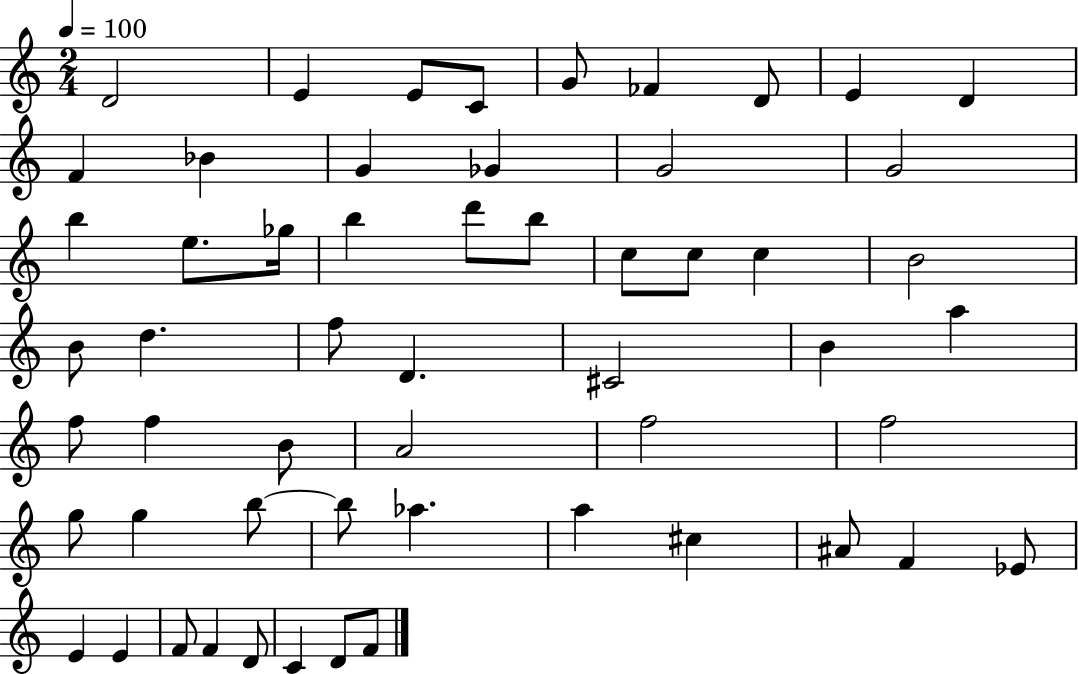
{
  \clef treble
  \numericTimeSignature
  \time 2/4
  \key c \major
  \tempo 4 = 100
  d'2 | e'4 e'8 c'8 | g'8 fes'4 d'8 | e'4 d'4 | \break f'4 bes'4 | g'4 ges'4 | g'2 | g'2 | \break b''4 e''8. ges''16 | b''4 d'''8 b''8 | c''8 c''8 c''4 | b'2 | \break b'8 d''4. | f''8 d'4. | cis'2 | b'4 a''4 | \break f''8 f''4 b'8 | a'2 | f''2 | f''2 | \break g''8 g''4 b''8~ | b''8 aes''4. | a''4 cis''4 | ais'8 f'4 ees'8 | \break e'4 e'4 | f'8 f'4 d'8 | c'4 d'8 f'8 | \bar "|."
}